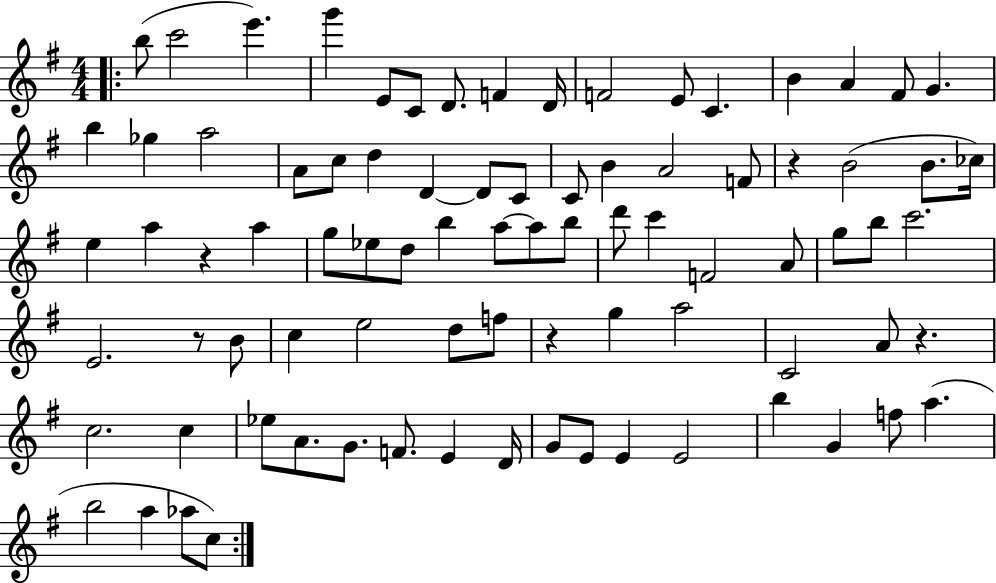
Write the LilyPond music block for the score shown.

{
  \clef treble
  \numericTimeSignature
  \time 4/4
  \key g \major
  \repeat volta 2 { \bar ".|:" b''8( c'''2 e'''4.) | g'''4 e'8 c'8 d'8. f'4 d'16 | f'2 e'8 c'4. | b'4 a'4 fis'8 g'4. | \break b''4 ges''4 a''2 | a'8 c''8 d''4 d'4~ d'8 c'8 | c'8 b'4 a'2 f'8 | r4 b'2( b'8. ces''16) | \break e''4 a''4 r4 a''4 | g''8 ees''8 d''8 b''4 a''8~ a''8 b''8 | d'''8 c'''4 f'2 a'8 | g''8 b''8 c'''2. | \break e'2. r8 b'8 | c''4 e''2 d''8 f''8 | r4 g''4 a''2 | c'2 a'8 r4. | \break c''2. c''4 | ees''8 a'8. g'8. f'8. e'4 d'16 | g'8 e'8 e'4 e'2 | b''4 g'4 f''8 a''4.( | \break b''2 a''4 aes''8 c''8) | }
}